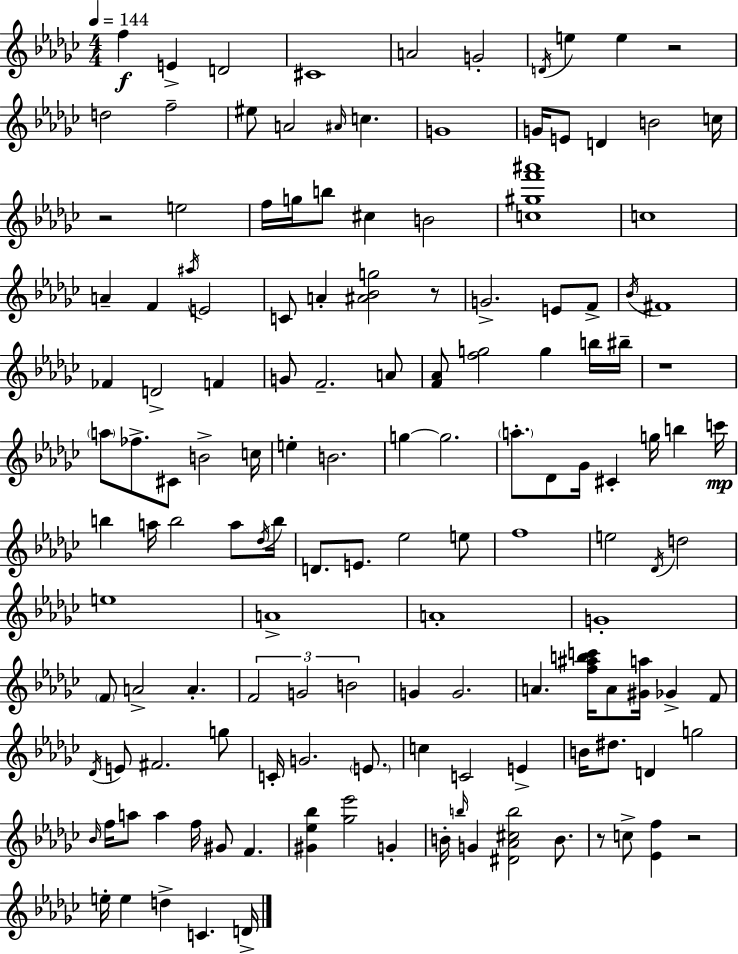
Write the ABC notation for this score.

X:1
T:
M:4/4
L:1/8
Q:1/4=144
K:Ebm
!f!f2 !accent!=E2 =D4 | ^C8 | =A4 .=G4 | {/=D/2} =e2 =e2 z4 |
=d4 !tenuto!f4 | ^e =A4 {^A/2} =c3 | =G8 | =G/2 =E =D2 =B4 =c/2 |
z4 =e4 | f/2 =g/2 =b ^c2 =B4 | [=c^gf'^a']8 | =c8 |
!tenuto!=A2 F2 {/^a/2} =E4 | =C .=A2 [^AB=g]4 z | !accent!=G6 =E !accent!F | {/B/2} ^F8 |
_F2 !accent!=D4 =F2 | =G !tenuto!F6 =A | [FA] [f=g]4 =g2 =b/2 !tenuto!^b/2 | z8 |
=a !accent!_f3/2 ^C !accent!=B4 =c/2 | .=e2 =B6 | =g2- =g6 | .=a3/2 D G/2 .^C2 =g/2 =b2 !mp!=c'/2 |
=b2 =a/2 =b4 =a {/d/2} =b/2 | =D3/2 =E3/2 _e4 =e | f8 | =e4 {/D/2} =d4 |
=e8 | !accent!=A8 | .=A8 | .=G8 |
F !accent!=A4 .=A3 | (3F4 =G4 =B4 | =G2 =G6 | =A3 [f^a=b=c']/2 =A [^G=a]/2 !accent!_G2 F |
{/D/2} =E ^F6 =g | .=C/2 =G6 =E3/2 | =c2 =C4 !accent!=E2 | =B/2 ^d3/2 =D2 =g4 |
{B/2} f/2 =a =a2 f/2 ^G F3 | [^Geb]2 [_ge']4 .=G2 | .=B/2 {=b/2} =G2 [^DA^c=b]4 =B3/2 | z !accent!=c [Ef]2 z4 |
.=e/2 =e2 !accent!=d2 =C3 !accent!=D/2 |]